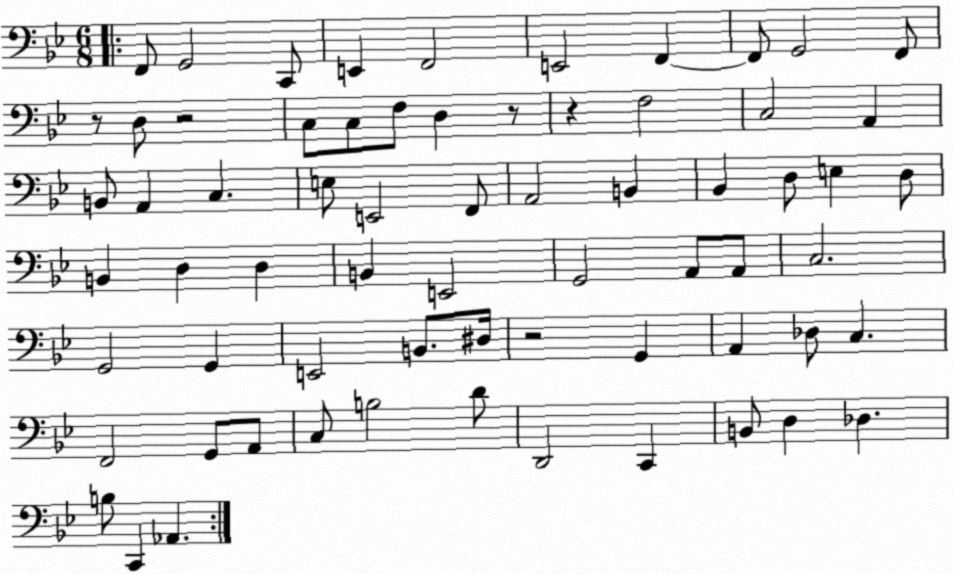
X:1
T:
M:6/8
L:1/8
K:Bb clef=bass
|: F,, G,,4 C,, | =E,,2 F,,4 | =E,,4 F,,2- | F,, G,,4 F,, |
z D, z4 | C, C, F, D,2 z | z2 F,4 | C,4 A,,2 |
=B,, A,,2 C,3 | =E, =E,,4 F,, | A,,4 =B,,2 | B,,2 D, =E,2 D, |
=B,,2 D,2 D,2 | =B,,2 =E,,4 | G,,4 A,, A,, | C,6 |
G,,4 G,,2 | =E,,4 =B,,3/2 ^D,/2 | z4 G,,2 | A,,2 _D, C,3 |
F,,4 G,, A,, | C, =B,4 D | D,,4 C,,2 | =B,, D,2 _D,3 |
=B, C,,2 _A,,3 :|